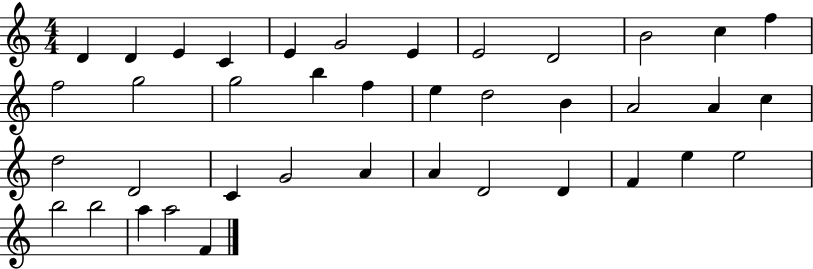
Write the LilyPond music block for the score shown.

{
  \clef treble
  \numericTimeSignature
  \time 4/4
  \key c \major
  d'4 d'4 e'4 c'4 | e'4 g'2 e'4 | e'2 d'2 | b'2 c''4 f''4 | \break f''2 g''2 | g''2 b''4 f''4 | e''4 d''2 b'4 | a'2 a'4 c''4 | \break d''2 d'2 | c'4 g'2 a'4 | a'4 d'2 d'4 | f'4 e''4 e''2 | \break b''2 b''2 | a''4 a''2 f'4 | \bar "|."
}